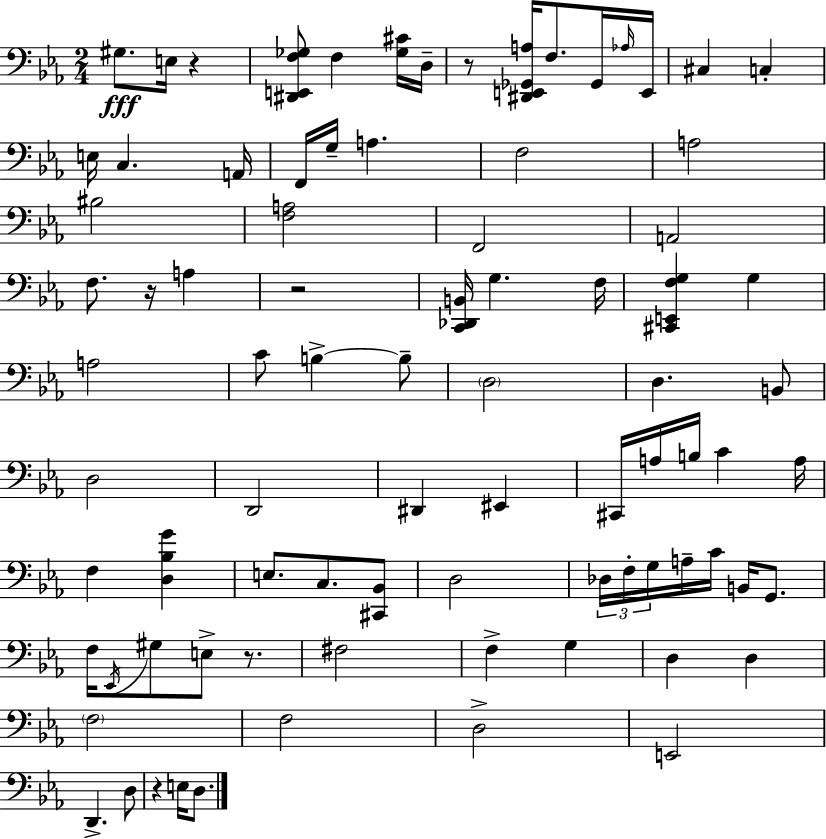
{
  \clef bass
  \numericTimeSignature
  \time 2/4
  \key c \minor
  gis8.\fff e16 r4 | <dis, e, f ges>8 f4 <ges cis'>16 d16-- | r8 <dis, e, ges, a>16 f8. ges,16 \grace { aes16 } e,16 | cis4 c4-. | \break e16 c4. a,16 | f,16 g16-- a4. | f2 | a2 | \break bis2 | <f a>2 | f,2 | a,2 | \break f8. r16 a4 | r2 | <c, des, b,>16 g4. f16 | <cis, e, f g>4 g4 | \break a2 | c'8 b4->~ b8-- | \parenthesize d2 | d4. b,8 | \break d2 | d,2 | dis,4 eis,4 | cis,16 a16 b16 c'4 a16 | \break f4 <d bes g'>4 | e8. c8. <cis, bes,>8 | d2 | \tuplet 3/2 { des16 f16-. g16 } a16-- c'16 b,16 g,8. | \break f16 \acciaccatura { ees,16 } gis8 e8-> r8. | fis2 | f4-> g4 | d4 d4 | \break \parenthesize f2 | f2 | d2-> | e,2 | \break d,4.-> d8 | r4 e16 d8. | \bar "|."
}